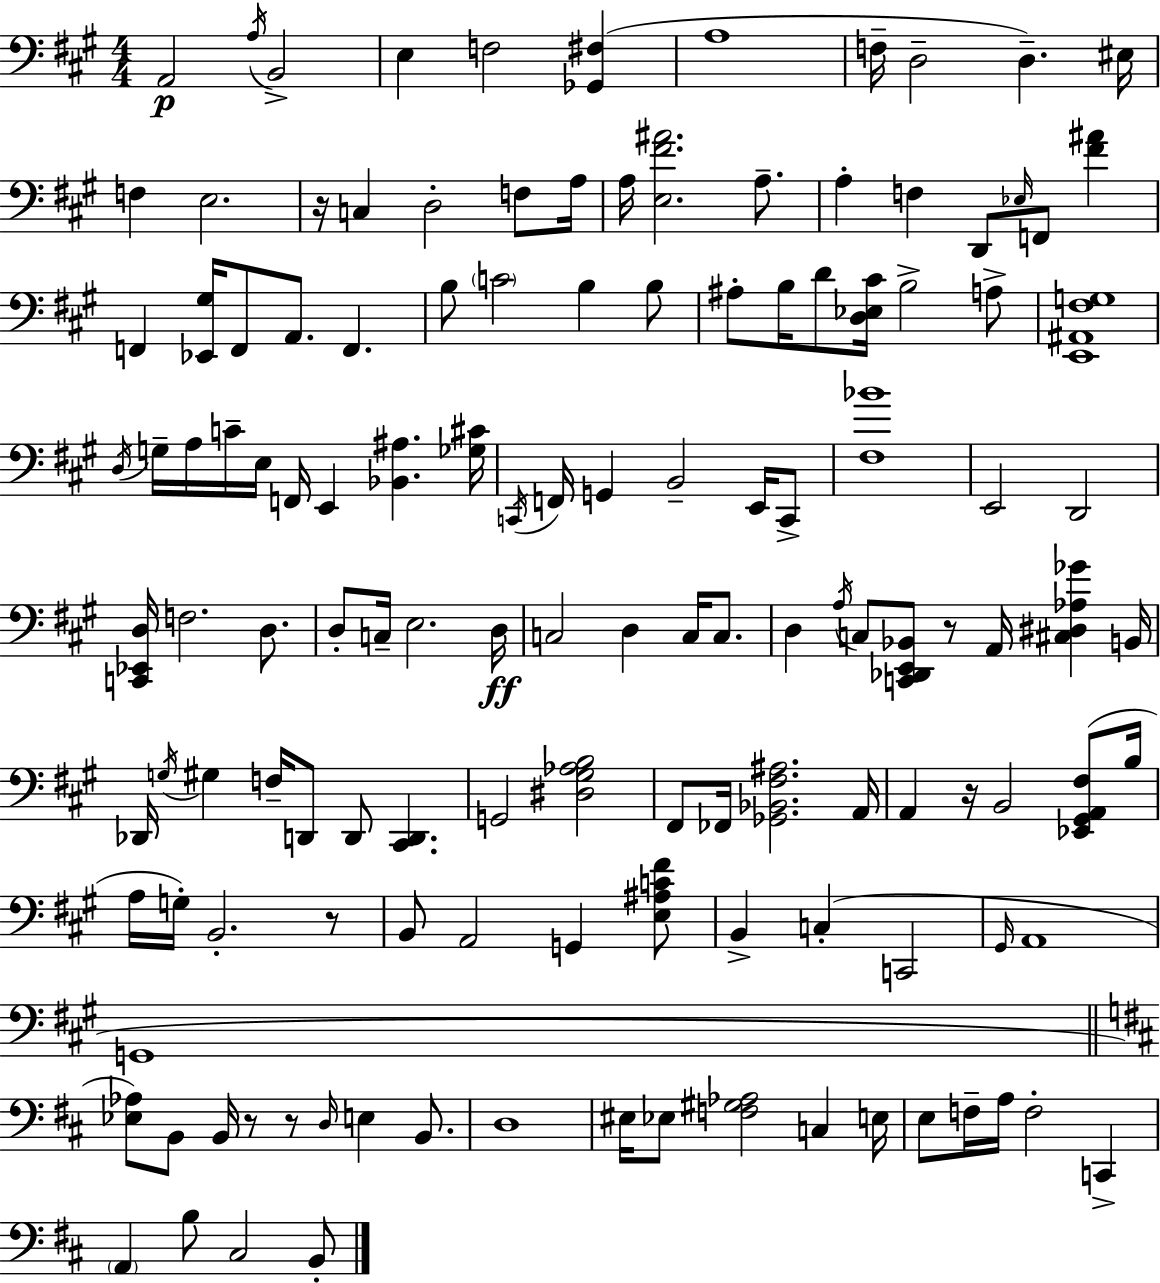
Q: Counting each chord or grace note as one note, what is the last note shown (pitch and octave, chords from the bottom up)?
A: B2